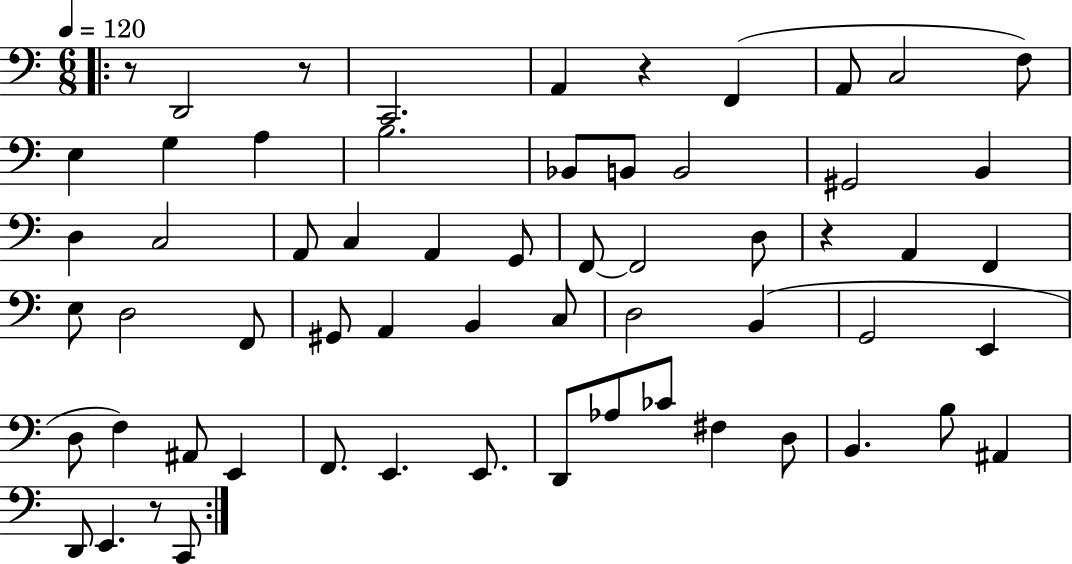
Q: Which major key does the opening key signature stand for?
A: C major